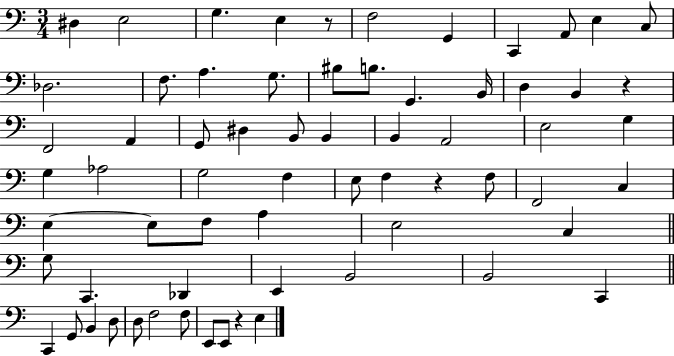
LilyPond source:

{
  \clef bass
  \numericTimeSignature
  \time 3/4
  \key c \major
  dis4 e2 | g4. e4 r8 | f2 g,4 | c,4 a,8 e4 c8 | \break des2. | f8. a4. g8. | bis8 b8. g,4. b,16 | d4 b,4 r4 | \break f,2 a,4 | g,8 dis4 b,8 b,4 | b,4 a,2 | e2 g4 | \break g4 aes2 | g2 f4 | e8 f4 r4 f8 | f,2 c4 | \break e4~ e8 f8 a4 | e2 c4 | \bar "||" \break \key c \major g8 c,4. des,4 | e,4 b,2 | b,2 c,4 | \bar "||" \break \key c \major c,4 g,8 b,4 d8 | d8 f2 f8 | e,8 e,8 r4 e4 | \bar "|."
}